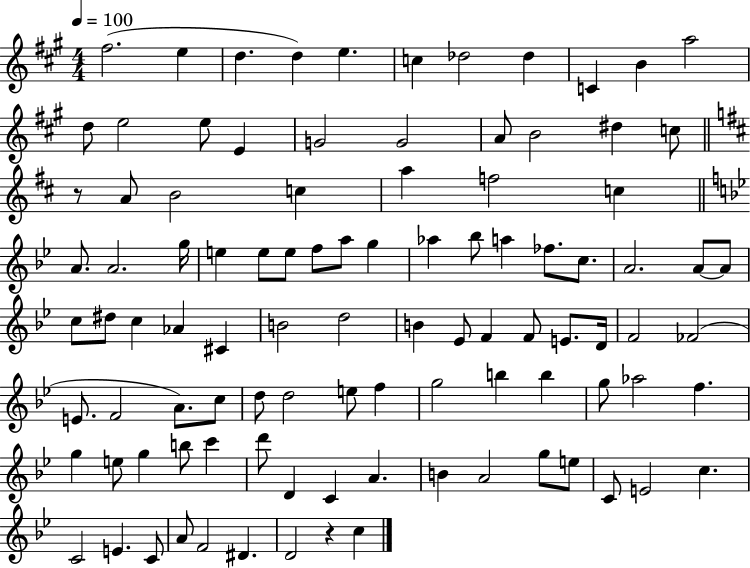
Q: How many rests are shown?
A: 2